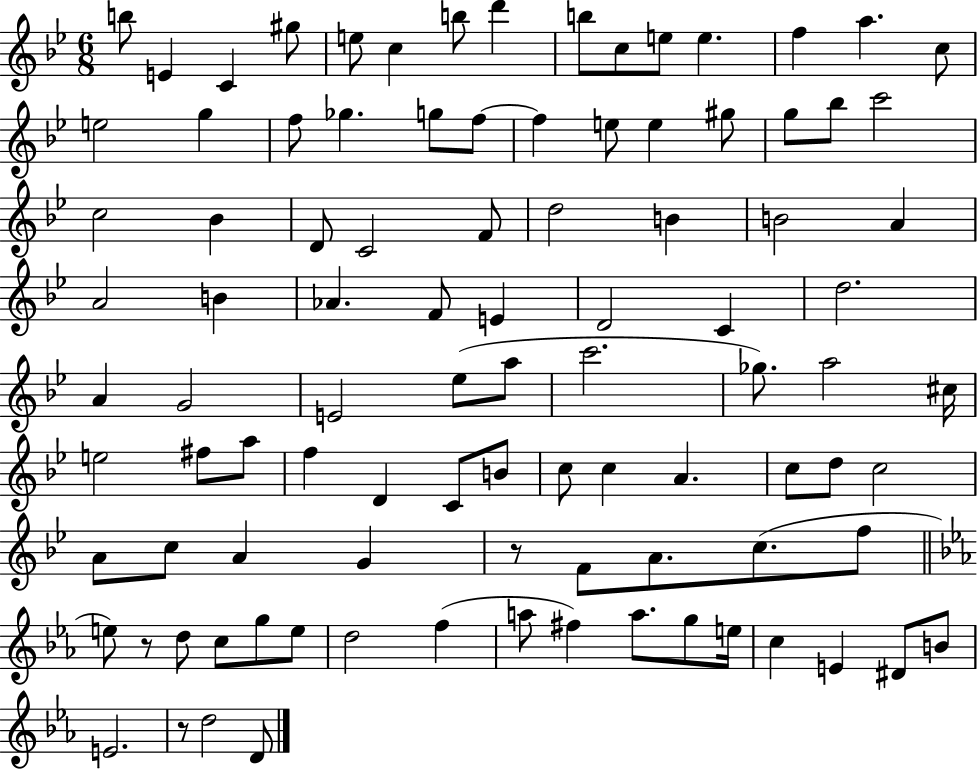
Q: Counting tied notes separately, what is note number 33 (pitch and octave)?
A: F4